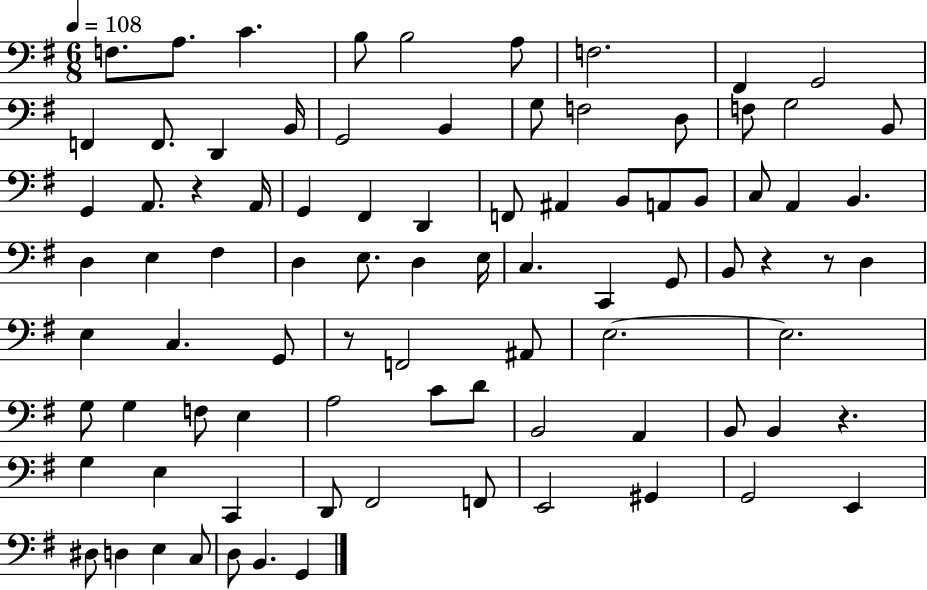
X:1
T:
M:6/8
L:1/8
Q:1/4=108
K:G clef=bass
=F,3/2 A,3/2 C3 | B, B,4 A, | =F,6 | F,,2 G,,4 |
=F,,2 =F,,3/2 D,,2 B,,/2 | G,,4 B,,2 | G, =F,4 D, | =F, G,4 B,, |
G,,2 A,,3/2 z2 A,,/2 | G,,2 F,,2 D,,2 | =F,, ^A,,2 B,, =A,, B,, | C, A,,2 B,,3 |
D,2 E,2 F,2 | D,2 E,3/2 D,2 E,/2 | C,3 C,,2 G,, | B,, z2 z D,2 |
E,2 C,3 G,, | z =F,,4 ^A,, | E,6- | E,6 |
G, G,2 =F, E,2 | A,4 C D | B,,4 A,,2 | B,, B,,2 z3 |
G,2 E,2 C,,2 | D,, F,,4 =F,, | E,,4 ^G,,2 | G,,4 E,,2 |
^D, =D,2 E,2 C, | D, B,,3 G,,2 |]